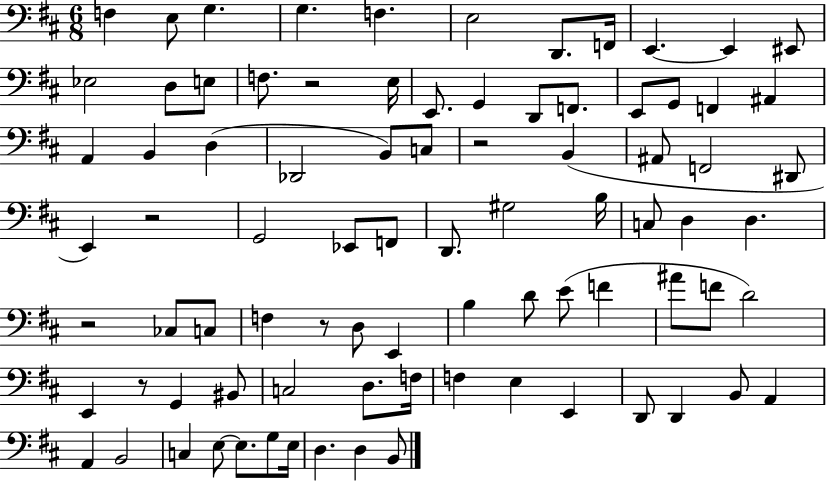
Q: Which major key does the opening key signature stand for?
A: D major